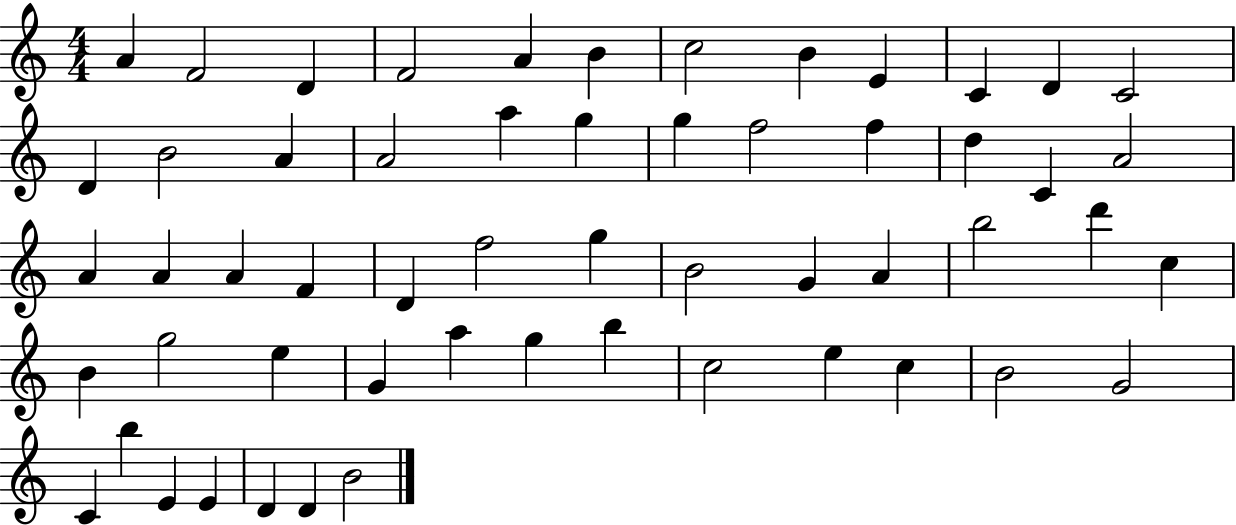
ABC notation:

X:1
T:
M:4/4
L:1/8
K:C
A2 F4 D2 | F4 A2 B2 | c4 B2 E2 | C2 D2 C4 |
D2 B4 A2 | A4 a2 g2 | g2 f4 f2 | d2 C2 A4 |
A2 A2 A2 F2 | D2 f4 g2 | B4 G2 A2 | b4 d'2 c2 |
B2 g4 e2 | G2 a2 g2 b2 | c4 e2 c2 | B4 G4 |
C2 b2 E2 E2 | D2 D2 B4 |]